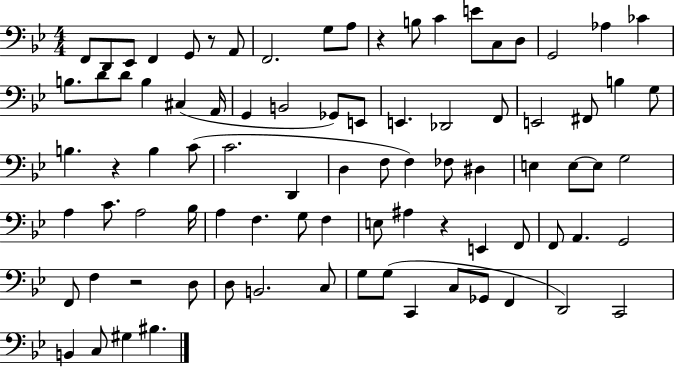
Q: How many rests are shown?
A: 5